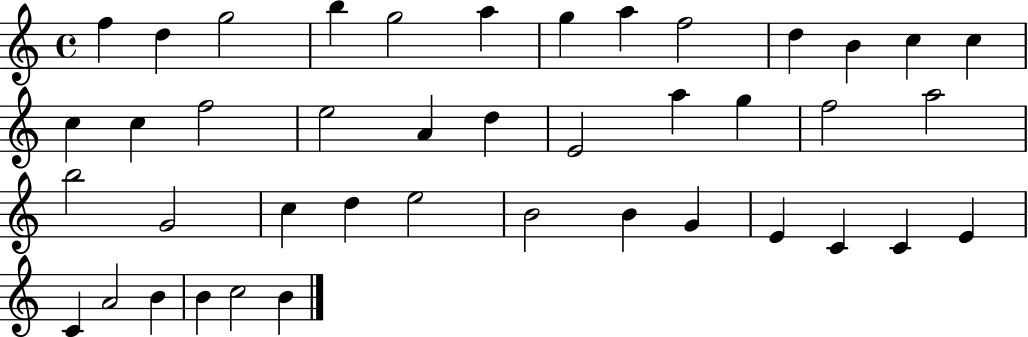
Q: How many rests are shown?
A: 0